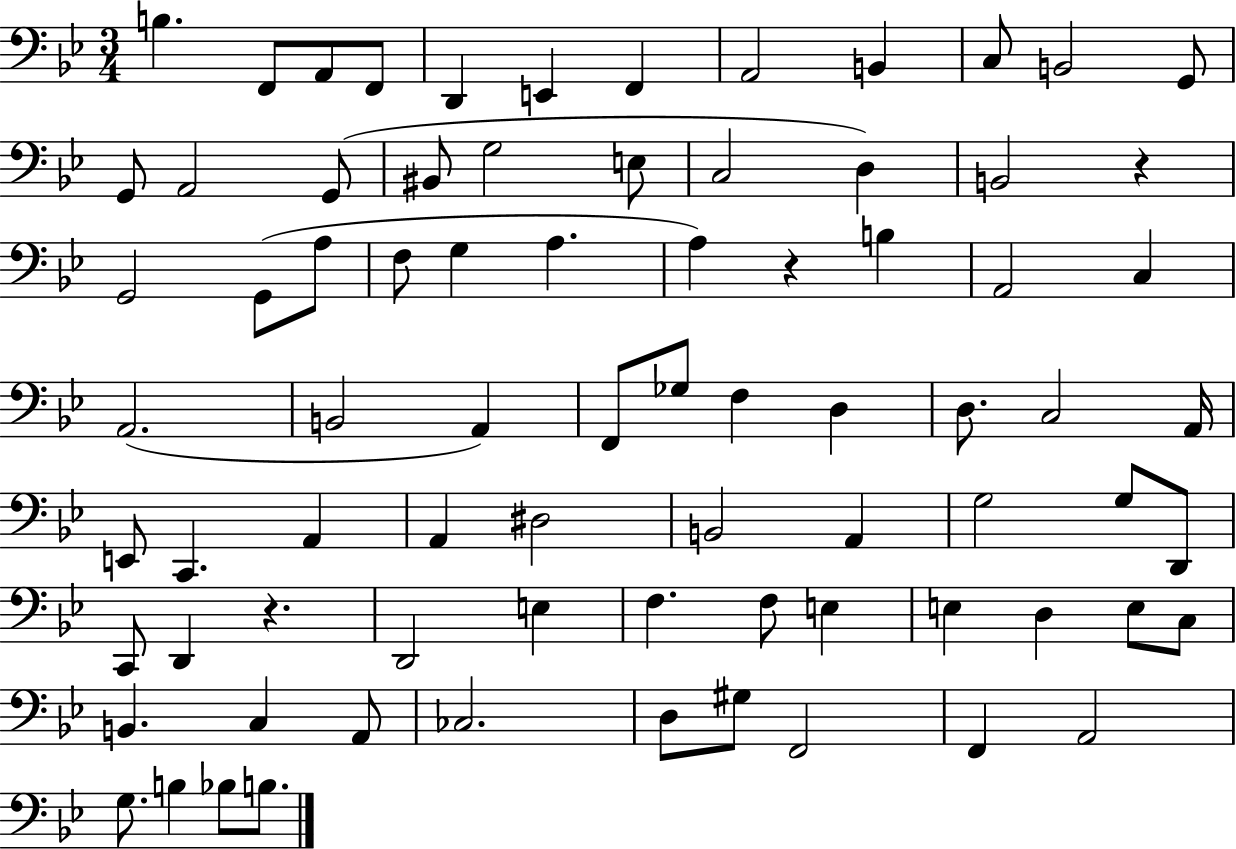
X:1
T:
M:3/4
L:1/8
K:Bb clef=bass
=B,3 F,, A,, F,, | D,,2 =E,,2 F,,2 | A,,4 =B,,2 | C, =B,,4 G,, |
G,, A,,4 (G,, | ^B,, G,4 =E, | C,4 D,2) | =B,,4 z2 |
G,,4 (G,, A, | F, G,2 A,3 | A,2) z2 =B,2 | A,,4 C,2 |
(A,,6 | =B,,4 A,,2) | F,, _G, F,2 D,2 | D,3/2 C,4 A,,/2 |
=E,, C,,3 A,,2 | A,,2 ^D,4 | =B,,4 A,,2 | G,4 G, D,, |
C,, D,,2 z3 | D,,4 =E,2 | F,3 F, =E,2 | =E,2 D,2 =E, C, |
=B,,3 C,2 A,, | _C,6 | D, ^G, F,,4 | F,,2 A,,4 |
G,3/2 =B,2 _B, =B,3/2 |]